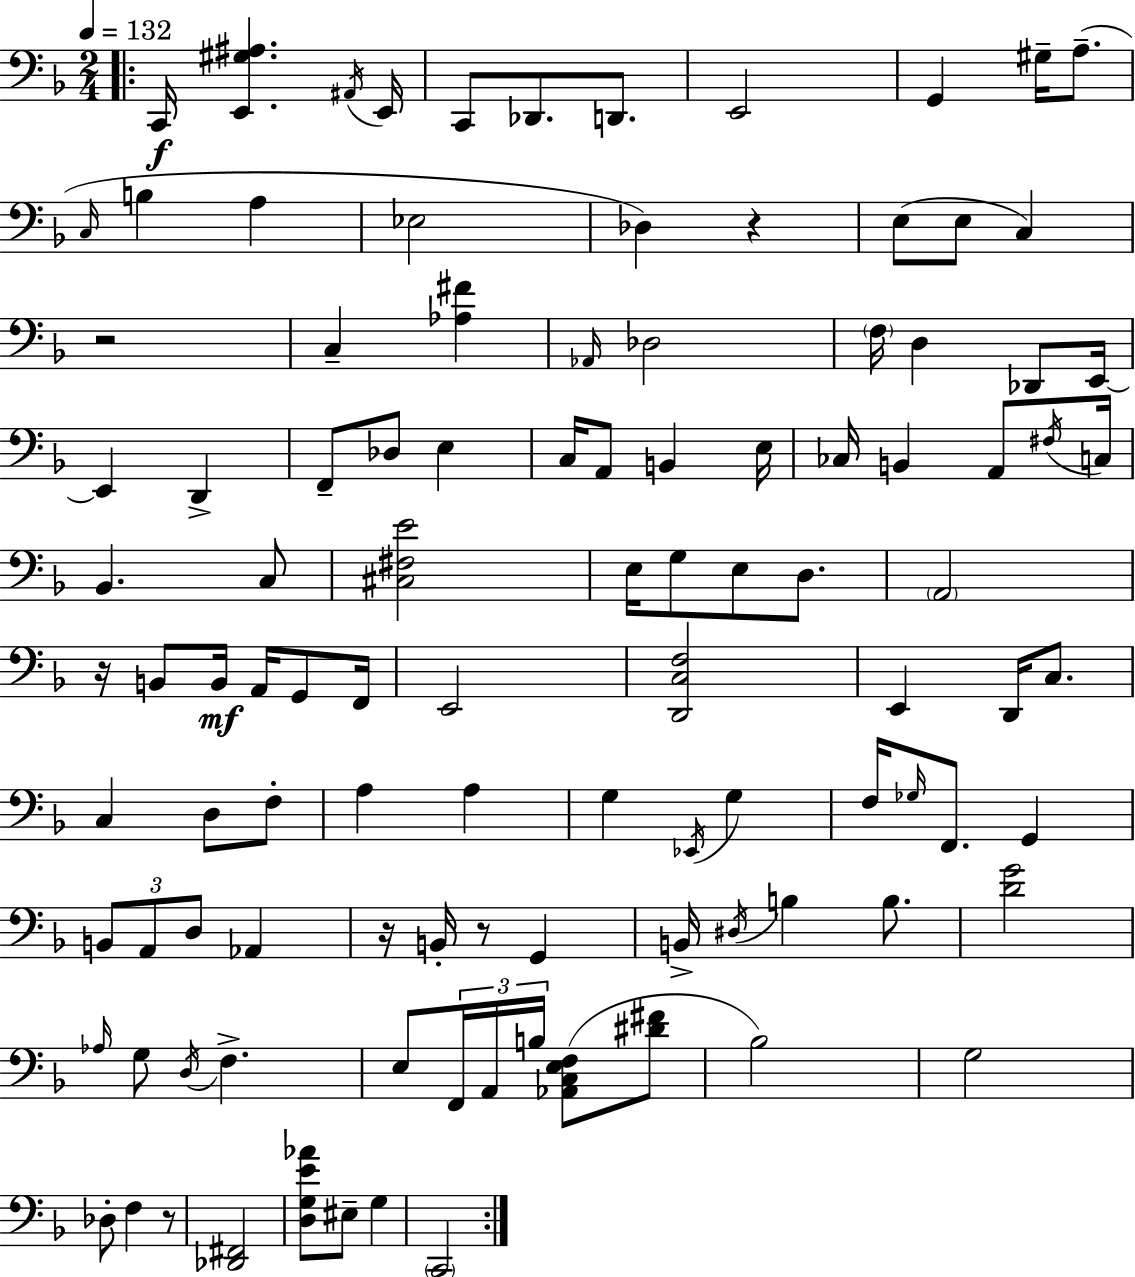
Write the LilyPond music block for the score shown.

{
  \clef bass
  \numericTimeSignature
  \time 2/4
  \key d \minor
  \tempo 4 = 132
  \repeat volta 2 { \bar ".|:" c,16\f <e, gis ais>4. \acciaccatura { ais,16 } e,16 | c,8 des,8. d,8. | e,2 | g,4 gis16-- a8.--( | \break \grace { c16 } b4 a4 | ees2 | des4) r4 | e8( e8 c4) | \break r2 | c4-- <aes fis'>4 | \grace { aes,16 } des2 | \parenthesize f16 d4 des,8 e,16~ | \break e,4 d,4-> | f,8-- des8 e4 | c16 a,8 b,4 e16 | ces16 b,4 a,8 \acciaccatura { fis16 } c16 | \break bes,4. c8 | <cis fis e'>2 | e16 g8 e8 d8. | \parenthesize a,2 | \break r16 b,8 b,16\mf a,16 g,8 f,16 | e,2 | <d, c f>2 | e,4 d,16 c8. | \break c4 d8 f8-. | a4 a4 | g4 \acciaccatura { ees,16 } g4 | f16 \grace { ges16 } f,8. g,4 | \break \tuplet 3/2 { b,8 a,8 d8 } aes,4 | r16 b,16-. r8 g,4 | b,16-> \acciaccatura { dis16 } b4 b8. | <d' g'>2 | \break \grace { aes16 } g8 \acciaccatura { d16 } f4.-> | e8 \tuplet 3/2 { f,16 a,16 b16 } <aes, c e f>8( <dis' fis'>8 | bes2) | g2 | \break des8-. f4 r8 | <des, fis,>2 | <d g e' aes'>8 eis8-- g4 | \parenthesize c,2 | \break }
}